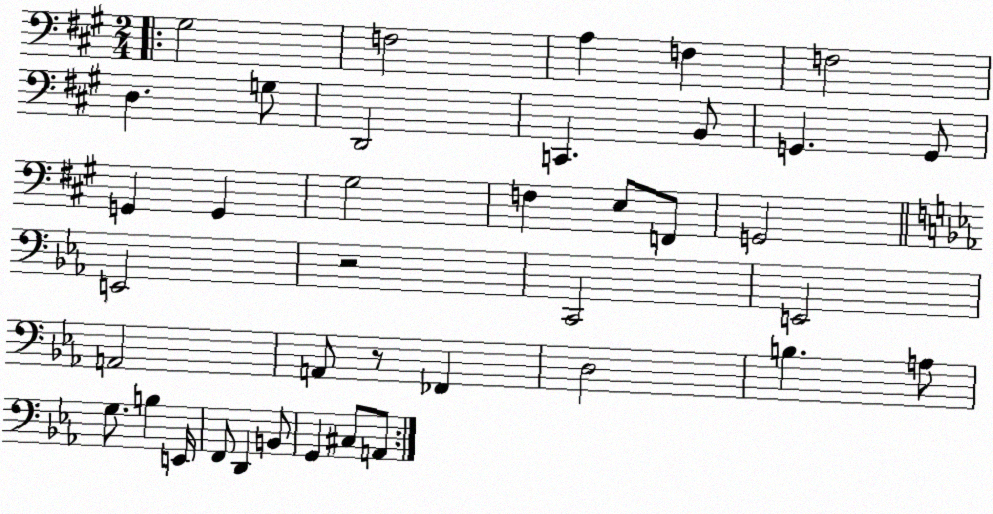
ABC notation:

X:1
T:
M:2/4
L:1/8
K:A clef=bass
|: G,4 | =F,4 | A,2 =F,2 | =F,4 |
D,3 =G, | D,,4 | =C,,3 B,, | =G,,3 =G,, |
=G,,2 =G,,2 | G,4 | =F,2 E, =F,, | =G,,4 ||
K:Eb clef=bass
=E,,4 | z4 | C,,4 | =E,,4 |
=A,,4 | =A,, z _F,,2 | D,4 | =B,3 =A, |
G,3/2 =B,2 =E,,/2 | F,, D,,2 =B,, | G,,2 ^C, =A,, :|